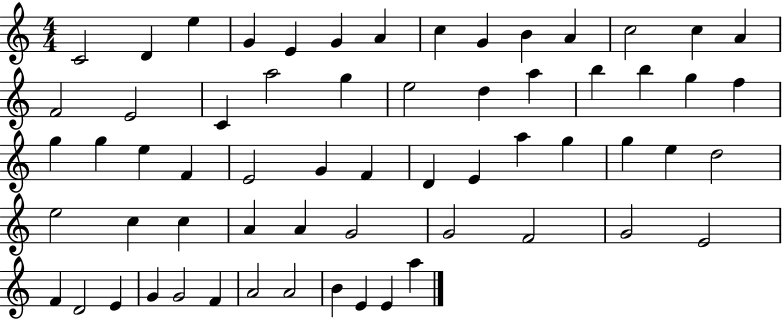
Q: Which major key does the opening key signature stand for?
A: C major